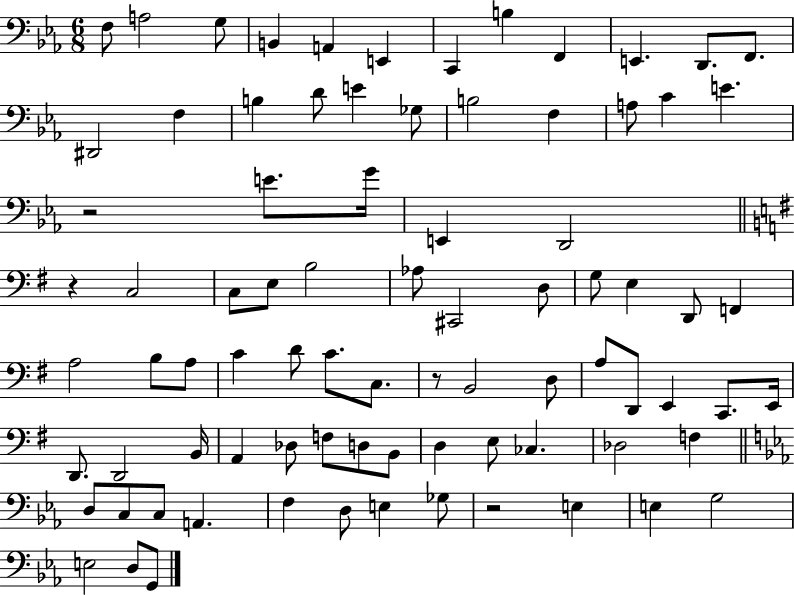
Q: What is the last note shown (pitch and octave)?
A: G2